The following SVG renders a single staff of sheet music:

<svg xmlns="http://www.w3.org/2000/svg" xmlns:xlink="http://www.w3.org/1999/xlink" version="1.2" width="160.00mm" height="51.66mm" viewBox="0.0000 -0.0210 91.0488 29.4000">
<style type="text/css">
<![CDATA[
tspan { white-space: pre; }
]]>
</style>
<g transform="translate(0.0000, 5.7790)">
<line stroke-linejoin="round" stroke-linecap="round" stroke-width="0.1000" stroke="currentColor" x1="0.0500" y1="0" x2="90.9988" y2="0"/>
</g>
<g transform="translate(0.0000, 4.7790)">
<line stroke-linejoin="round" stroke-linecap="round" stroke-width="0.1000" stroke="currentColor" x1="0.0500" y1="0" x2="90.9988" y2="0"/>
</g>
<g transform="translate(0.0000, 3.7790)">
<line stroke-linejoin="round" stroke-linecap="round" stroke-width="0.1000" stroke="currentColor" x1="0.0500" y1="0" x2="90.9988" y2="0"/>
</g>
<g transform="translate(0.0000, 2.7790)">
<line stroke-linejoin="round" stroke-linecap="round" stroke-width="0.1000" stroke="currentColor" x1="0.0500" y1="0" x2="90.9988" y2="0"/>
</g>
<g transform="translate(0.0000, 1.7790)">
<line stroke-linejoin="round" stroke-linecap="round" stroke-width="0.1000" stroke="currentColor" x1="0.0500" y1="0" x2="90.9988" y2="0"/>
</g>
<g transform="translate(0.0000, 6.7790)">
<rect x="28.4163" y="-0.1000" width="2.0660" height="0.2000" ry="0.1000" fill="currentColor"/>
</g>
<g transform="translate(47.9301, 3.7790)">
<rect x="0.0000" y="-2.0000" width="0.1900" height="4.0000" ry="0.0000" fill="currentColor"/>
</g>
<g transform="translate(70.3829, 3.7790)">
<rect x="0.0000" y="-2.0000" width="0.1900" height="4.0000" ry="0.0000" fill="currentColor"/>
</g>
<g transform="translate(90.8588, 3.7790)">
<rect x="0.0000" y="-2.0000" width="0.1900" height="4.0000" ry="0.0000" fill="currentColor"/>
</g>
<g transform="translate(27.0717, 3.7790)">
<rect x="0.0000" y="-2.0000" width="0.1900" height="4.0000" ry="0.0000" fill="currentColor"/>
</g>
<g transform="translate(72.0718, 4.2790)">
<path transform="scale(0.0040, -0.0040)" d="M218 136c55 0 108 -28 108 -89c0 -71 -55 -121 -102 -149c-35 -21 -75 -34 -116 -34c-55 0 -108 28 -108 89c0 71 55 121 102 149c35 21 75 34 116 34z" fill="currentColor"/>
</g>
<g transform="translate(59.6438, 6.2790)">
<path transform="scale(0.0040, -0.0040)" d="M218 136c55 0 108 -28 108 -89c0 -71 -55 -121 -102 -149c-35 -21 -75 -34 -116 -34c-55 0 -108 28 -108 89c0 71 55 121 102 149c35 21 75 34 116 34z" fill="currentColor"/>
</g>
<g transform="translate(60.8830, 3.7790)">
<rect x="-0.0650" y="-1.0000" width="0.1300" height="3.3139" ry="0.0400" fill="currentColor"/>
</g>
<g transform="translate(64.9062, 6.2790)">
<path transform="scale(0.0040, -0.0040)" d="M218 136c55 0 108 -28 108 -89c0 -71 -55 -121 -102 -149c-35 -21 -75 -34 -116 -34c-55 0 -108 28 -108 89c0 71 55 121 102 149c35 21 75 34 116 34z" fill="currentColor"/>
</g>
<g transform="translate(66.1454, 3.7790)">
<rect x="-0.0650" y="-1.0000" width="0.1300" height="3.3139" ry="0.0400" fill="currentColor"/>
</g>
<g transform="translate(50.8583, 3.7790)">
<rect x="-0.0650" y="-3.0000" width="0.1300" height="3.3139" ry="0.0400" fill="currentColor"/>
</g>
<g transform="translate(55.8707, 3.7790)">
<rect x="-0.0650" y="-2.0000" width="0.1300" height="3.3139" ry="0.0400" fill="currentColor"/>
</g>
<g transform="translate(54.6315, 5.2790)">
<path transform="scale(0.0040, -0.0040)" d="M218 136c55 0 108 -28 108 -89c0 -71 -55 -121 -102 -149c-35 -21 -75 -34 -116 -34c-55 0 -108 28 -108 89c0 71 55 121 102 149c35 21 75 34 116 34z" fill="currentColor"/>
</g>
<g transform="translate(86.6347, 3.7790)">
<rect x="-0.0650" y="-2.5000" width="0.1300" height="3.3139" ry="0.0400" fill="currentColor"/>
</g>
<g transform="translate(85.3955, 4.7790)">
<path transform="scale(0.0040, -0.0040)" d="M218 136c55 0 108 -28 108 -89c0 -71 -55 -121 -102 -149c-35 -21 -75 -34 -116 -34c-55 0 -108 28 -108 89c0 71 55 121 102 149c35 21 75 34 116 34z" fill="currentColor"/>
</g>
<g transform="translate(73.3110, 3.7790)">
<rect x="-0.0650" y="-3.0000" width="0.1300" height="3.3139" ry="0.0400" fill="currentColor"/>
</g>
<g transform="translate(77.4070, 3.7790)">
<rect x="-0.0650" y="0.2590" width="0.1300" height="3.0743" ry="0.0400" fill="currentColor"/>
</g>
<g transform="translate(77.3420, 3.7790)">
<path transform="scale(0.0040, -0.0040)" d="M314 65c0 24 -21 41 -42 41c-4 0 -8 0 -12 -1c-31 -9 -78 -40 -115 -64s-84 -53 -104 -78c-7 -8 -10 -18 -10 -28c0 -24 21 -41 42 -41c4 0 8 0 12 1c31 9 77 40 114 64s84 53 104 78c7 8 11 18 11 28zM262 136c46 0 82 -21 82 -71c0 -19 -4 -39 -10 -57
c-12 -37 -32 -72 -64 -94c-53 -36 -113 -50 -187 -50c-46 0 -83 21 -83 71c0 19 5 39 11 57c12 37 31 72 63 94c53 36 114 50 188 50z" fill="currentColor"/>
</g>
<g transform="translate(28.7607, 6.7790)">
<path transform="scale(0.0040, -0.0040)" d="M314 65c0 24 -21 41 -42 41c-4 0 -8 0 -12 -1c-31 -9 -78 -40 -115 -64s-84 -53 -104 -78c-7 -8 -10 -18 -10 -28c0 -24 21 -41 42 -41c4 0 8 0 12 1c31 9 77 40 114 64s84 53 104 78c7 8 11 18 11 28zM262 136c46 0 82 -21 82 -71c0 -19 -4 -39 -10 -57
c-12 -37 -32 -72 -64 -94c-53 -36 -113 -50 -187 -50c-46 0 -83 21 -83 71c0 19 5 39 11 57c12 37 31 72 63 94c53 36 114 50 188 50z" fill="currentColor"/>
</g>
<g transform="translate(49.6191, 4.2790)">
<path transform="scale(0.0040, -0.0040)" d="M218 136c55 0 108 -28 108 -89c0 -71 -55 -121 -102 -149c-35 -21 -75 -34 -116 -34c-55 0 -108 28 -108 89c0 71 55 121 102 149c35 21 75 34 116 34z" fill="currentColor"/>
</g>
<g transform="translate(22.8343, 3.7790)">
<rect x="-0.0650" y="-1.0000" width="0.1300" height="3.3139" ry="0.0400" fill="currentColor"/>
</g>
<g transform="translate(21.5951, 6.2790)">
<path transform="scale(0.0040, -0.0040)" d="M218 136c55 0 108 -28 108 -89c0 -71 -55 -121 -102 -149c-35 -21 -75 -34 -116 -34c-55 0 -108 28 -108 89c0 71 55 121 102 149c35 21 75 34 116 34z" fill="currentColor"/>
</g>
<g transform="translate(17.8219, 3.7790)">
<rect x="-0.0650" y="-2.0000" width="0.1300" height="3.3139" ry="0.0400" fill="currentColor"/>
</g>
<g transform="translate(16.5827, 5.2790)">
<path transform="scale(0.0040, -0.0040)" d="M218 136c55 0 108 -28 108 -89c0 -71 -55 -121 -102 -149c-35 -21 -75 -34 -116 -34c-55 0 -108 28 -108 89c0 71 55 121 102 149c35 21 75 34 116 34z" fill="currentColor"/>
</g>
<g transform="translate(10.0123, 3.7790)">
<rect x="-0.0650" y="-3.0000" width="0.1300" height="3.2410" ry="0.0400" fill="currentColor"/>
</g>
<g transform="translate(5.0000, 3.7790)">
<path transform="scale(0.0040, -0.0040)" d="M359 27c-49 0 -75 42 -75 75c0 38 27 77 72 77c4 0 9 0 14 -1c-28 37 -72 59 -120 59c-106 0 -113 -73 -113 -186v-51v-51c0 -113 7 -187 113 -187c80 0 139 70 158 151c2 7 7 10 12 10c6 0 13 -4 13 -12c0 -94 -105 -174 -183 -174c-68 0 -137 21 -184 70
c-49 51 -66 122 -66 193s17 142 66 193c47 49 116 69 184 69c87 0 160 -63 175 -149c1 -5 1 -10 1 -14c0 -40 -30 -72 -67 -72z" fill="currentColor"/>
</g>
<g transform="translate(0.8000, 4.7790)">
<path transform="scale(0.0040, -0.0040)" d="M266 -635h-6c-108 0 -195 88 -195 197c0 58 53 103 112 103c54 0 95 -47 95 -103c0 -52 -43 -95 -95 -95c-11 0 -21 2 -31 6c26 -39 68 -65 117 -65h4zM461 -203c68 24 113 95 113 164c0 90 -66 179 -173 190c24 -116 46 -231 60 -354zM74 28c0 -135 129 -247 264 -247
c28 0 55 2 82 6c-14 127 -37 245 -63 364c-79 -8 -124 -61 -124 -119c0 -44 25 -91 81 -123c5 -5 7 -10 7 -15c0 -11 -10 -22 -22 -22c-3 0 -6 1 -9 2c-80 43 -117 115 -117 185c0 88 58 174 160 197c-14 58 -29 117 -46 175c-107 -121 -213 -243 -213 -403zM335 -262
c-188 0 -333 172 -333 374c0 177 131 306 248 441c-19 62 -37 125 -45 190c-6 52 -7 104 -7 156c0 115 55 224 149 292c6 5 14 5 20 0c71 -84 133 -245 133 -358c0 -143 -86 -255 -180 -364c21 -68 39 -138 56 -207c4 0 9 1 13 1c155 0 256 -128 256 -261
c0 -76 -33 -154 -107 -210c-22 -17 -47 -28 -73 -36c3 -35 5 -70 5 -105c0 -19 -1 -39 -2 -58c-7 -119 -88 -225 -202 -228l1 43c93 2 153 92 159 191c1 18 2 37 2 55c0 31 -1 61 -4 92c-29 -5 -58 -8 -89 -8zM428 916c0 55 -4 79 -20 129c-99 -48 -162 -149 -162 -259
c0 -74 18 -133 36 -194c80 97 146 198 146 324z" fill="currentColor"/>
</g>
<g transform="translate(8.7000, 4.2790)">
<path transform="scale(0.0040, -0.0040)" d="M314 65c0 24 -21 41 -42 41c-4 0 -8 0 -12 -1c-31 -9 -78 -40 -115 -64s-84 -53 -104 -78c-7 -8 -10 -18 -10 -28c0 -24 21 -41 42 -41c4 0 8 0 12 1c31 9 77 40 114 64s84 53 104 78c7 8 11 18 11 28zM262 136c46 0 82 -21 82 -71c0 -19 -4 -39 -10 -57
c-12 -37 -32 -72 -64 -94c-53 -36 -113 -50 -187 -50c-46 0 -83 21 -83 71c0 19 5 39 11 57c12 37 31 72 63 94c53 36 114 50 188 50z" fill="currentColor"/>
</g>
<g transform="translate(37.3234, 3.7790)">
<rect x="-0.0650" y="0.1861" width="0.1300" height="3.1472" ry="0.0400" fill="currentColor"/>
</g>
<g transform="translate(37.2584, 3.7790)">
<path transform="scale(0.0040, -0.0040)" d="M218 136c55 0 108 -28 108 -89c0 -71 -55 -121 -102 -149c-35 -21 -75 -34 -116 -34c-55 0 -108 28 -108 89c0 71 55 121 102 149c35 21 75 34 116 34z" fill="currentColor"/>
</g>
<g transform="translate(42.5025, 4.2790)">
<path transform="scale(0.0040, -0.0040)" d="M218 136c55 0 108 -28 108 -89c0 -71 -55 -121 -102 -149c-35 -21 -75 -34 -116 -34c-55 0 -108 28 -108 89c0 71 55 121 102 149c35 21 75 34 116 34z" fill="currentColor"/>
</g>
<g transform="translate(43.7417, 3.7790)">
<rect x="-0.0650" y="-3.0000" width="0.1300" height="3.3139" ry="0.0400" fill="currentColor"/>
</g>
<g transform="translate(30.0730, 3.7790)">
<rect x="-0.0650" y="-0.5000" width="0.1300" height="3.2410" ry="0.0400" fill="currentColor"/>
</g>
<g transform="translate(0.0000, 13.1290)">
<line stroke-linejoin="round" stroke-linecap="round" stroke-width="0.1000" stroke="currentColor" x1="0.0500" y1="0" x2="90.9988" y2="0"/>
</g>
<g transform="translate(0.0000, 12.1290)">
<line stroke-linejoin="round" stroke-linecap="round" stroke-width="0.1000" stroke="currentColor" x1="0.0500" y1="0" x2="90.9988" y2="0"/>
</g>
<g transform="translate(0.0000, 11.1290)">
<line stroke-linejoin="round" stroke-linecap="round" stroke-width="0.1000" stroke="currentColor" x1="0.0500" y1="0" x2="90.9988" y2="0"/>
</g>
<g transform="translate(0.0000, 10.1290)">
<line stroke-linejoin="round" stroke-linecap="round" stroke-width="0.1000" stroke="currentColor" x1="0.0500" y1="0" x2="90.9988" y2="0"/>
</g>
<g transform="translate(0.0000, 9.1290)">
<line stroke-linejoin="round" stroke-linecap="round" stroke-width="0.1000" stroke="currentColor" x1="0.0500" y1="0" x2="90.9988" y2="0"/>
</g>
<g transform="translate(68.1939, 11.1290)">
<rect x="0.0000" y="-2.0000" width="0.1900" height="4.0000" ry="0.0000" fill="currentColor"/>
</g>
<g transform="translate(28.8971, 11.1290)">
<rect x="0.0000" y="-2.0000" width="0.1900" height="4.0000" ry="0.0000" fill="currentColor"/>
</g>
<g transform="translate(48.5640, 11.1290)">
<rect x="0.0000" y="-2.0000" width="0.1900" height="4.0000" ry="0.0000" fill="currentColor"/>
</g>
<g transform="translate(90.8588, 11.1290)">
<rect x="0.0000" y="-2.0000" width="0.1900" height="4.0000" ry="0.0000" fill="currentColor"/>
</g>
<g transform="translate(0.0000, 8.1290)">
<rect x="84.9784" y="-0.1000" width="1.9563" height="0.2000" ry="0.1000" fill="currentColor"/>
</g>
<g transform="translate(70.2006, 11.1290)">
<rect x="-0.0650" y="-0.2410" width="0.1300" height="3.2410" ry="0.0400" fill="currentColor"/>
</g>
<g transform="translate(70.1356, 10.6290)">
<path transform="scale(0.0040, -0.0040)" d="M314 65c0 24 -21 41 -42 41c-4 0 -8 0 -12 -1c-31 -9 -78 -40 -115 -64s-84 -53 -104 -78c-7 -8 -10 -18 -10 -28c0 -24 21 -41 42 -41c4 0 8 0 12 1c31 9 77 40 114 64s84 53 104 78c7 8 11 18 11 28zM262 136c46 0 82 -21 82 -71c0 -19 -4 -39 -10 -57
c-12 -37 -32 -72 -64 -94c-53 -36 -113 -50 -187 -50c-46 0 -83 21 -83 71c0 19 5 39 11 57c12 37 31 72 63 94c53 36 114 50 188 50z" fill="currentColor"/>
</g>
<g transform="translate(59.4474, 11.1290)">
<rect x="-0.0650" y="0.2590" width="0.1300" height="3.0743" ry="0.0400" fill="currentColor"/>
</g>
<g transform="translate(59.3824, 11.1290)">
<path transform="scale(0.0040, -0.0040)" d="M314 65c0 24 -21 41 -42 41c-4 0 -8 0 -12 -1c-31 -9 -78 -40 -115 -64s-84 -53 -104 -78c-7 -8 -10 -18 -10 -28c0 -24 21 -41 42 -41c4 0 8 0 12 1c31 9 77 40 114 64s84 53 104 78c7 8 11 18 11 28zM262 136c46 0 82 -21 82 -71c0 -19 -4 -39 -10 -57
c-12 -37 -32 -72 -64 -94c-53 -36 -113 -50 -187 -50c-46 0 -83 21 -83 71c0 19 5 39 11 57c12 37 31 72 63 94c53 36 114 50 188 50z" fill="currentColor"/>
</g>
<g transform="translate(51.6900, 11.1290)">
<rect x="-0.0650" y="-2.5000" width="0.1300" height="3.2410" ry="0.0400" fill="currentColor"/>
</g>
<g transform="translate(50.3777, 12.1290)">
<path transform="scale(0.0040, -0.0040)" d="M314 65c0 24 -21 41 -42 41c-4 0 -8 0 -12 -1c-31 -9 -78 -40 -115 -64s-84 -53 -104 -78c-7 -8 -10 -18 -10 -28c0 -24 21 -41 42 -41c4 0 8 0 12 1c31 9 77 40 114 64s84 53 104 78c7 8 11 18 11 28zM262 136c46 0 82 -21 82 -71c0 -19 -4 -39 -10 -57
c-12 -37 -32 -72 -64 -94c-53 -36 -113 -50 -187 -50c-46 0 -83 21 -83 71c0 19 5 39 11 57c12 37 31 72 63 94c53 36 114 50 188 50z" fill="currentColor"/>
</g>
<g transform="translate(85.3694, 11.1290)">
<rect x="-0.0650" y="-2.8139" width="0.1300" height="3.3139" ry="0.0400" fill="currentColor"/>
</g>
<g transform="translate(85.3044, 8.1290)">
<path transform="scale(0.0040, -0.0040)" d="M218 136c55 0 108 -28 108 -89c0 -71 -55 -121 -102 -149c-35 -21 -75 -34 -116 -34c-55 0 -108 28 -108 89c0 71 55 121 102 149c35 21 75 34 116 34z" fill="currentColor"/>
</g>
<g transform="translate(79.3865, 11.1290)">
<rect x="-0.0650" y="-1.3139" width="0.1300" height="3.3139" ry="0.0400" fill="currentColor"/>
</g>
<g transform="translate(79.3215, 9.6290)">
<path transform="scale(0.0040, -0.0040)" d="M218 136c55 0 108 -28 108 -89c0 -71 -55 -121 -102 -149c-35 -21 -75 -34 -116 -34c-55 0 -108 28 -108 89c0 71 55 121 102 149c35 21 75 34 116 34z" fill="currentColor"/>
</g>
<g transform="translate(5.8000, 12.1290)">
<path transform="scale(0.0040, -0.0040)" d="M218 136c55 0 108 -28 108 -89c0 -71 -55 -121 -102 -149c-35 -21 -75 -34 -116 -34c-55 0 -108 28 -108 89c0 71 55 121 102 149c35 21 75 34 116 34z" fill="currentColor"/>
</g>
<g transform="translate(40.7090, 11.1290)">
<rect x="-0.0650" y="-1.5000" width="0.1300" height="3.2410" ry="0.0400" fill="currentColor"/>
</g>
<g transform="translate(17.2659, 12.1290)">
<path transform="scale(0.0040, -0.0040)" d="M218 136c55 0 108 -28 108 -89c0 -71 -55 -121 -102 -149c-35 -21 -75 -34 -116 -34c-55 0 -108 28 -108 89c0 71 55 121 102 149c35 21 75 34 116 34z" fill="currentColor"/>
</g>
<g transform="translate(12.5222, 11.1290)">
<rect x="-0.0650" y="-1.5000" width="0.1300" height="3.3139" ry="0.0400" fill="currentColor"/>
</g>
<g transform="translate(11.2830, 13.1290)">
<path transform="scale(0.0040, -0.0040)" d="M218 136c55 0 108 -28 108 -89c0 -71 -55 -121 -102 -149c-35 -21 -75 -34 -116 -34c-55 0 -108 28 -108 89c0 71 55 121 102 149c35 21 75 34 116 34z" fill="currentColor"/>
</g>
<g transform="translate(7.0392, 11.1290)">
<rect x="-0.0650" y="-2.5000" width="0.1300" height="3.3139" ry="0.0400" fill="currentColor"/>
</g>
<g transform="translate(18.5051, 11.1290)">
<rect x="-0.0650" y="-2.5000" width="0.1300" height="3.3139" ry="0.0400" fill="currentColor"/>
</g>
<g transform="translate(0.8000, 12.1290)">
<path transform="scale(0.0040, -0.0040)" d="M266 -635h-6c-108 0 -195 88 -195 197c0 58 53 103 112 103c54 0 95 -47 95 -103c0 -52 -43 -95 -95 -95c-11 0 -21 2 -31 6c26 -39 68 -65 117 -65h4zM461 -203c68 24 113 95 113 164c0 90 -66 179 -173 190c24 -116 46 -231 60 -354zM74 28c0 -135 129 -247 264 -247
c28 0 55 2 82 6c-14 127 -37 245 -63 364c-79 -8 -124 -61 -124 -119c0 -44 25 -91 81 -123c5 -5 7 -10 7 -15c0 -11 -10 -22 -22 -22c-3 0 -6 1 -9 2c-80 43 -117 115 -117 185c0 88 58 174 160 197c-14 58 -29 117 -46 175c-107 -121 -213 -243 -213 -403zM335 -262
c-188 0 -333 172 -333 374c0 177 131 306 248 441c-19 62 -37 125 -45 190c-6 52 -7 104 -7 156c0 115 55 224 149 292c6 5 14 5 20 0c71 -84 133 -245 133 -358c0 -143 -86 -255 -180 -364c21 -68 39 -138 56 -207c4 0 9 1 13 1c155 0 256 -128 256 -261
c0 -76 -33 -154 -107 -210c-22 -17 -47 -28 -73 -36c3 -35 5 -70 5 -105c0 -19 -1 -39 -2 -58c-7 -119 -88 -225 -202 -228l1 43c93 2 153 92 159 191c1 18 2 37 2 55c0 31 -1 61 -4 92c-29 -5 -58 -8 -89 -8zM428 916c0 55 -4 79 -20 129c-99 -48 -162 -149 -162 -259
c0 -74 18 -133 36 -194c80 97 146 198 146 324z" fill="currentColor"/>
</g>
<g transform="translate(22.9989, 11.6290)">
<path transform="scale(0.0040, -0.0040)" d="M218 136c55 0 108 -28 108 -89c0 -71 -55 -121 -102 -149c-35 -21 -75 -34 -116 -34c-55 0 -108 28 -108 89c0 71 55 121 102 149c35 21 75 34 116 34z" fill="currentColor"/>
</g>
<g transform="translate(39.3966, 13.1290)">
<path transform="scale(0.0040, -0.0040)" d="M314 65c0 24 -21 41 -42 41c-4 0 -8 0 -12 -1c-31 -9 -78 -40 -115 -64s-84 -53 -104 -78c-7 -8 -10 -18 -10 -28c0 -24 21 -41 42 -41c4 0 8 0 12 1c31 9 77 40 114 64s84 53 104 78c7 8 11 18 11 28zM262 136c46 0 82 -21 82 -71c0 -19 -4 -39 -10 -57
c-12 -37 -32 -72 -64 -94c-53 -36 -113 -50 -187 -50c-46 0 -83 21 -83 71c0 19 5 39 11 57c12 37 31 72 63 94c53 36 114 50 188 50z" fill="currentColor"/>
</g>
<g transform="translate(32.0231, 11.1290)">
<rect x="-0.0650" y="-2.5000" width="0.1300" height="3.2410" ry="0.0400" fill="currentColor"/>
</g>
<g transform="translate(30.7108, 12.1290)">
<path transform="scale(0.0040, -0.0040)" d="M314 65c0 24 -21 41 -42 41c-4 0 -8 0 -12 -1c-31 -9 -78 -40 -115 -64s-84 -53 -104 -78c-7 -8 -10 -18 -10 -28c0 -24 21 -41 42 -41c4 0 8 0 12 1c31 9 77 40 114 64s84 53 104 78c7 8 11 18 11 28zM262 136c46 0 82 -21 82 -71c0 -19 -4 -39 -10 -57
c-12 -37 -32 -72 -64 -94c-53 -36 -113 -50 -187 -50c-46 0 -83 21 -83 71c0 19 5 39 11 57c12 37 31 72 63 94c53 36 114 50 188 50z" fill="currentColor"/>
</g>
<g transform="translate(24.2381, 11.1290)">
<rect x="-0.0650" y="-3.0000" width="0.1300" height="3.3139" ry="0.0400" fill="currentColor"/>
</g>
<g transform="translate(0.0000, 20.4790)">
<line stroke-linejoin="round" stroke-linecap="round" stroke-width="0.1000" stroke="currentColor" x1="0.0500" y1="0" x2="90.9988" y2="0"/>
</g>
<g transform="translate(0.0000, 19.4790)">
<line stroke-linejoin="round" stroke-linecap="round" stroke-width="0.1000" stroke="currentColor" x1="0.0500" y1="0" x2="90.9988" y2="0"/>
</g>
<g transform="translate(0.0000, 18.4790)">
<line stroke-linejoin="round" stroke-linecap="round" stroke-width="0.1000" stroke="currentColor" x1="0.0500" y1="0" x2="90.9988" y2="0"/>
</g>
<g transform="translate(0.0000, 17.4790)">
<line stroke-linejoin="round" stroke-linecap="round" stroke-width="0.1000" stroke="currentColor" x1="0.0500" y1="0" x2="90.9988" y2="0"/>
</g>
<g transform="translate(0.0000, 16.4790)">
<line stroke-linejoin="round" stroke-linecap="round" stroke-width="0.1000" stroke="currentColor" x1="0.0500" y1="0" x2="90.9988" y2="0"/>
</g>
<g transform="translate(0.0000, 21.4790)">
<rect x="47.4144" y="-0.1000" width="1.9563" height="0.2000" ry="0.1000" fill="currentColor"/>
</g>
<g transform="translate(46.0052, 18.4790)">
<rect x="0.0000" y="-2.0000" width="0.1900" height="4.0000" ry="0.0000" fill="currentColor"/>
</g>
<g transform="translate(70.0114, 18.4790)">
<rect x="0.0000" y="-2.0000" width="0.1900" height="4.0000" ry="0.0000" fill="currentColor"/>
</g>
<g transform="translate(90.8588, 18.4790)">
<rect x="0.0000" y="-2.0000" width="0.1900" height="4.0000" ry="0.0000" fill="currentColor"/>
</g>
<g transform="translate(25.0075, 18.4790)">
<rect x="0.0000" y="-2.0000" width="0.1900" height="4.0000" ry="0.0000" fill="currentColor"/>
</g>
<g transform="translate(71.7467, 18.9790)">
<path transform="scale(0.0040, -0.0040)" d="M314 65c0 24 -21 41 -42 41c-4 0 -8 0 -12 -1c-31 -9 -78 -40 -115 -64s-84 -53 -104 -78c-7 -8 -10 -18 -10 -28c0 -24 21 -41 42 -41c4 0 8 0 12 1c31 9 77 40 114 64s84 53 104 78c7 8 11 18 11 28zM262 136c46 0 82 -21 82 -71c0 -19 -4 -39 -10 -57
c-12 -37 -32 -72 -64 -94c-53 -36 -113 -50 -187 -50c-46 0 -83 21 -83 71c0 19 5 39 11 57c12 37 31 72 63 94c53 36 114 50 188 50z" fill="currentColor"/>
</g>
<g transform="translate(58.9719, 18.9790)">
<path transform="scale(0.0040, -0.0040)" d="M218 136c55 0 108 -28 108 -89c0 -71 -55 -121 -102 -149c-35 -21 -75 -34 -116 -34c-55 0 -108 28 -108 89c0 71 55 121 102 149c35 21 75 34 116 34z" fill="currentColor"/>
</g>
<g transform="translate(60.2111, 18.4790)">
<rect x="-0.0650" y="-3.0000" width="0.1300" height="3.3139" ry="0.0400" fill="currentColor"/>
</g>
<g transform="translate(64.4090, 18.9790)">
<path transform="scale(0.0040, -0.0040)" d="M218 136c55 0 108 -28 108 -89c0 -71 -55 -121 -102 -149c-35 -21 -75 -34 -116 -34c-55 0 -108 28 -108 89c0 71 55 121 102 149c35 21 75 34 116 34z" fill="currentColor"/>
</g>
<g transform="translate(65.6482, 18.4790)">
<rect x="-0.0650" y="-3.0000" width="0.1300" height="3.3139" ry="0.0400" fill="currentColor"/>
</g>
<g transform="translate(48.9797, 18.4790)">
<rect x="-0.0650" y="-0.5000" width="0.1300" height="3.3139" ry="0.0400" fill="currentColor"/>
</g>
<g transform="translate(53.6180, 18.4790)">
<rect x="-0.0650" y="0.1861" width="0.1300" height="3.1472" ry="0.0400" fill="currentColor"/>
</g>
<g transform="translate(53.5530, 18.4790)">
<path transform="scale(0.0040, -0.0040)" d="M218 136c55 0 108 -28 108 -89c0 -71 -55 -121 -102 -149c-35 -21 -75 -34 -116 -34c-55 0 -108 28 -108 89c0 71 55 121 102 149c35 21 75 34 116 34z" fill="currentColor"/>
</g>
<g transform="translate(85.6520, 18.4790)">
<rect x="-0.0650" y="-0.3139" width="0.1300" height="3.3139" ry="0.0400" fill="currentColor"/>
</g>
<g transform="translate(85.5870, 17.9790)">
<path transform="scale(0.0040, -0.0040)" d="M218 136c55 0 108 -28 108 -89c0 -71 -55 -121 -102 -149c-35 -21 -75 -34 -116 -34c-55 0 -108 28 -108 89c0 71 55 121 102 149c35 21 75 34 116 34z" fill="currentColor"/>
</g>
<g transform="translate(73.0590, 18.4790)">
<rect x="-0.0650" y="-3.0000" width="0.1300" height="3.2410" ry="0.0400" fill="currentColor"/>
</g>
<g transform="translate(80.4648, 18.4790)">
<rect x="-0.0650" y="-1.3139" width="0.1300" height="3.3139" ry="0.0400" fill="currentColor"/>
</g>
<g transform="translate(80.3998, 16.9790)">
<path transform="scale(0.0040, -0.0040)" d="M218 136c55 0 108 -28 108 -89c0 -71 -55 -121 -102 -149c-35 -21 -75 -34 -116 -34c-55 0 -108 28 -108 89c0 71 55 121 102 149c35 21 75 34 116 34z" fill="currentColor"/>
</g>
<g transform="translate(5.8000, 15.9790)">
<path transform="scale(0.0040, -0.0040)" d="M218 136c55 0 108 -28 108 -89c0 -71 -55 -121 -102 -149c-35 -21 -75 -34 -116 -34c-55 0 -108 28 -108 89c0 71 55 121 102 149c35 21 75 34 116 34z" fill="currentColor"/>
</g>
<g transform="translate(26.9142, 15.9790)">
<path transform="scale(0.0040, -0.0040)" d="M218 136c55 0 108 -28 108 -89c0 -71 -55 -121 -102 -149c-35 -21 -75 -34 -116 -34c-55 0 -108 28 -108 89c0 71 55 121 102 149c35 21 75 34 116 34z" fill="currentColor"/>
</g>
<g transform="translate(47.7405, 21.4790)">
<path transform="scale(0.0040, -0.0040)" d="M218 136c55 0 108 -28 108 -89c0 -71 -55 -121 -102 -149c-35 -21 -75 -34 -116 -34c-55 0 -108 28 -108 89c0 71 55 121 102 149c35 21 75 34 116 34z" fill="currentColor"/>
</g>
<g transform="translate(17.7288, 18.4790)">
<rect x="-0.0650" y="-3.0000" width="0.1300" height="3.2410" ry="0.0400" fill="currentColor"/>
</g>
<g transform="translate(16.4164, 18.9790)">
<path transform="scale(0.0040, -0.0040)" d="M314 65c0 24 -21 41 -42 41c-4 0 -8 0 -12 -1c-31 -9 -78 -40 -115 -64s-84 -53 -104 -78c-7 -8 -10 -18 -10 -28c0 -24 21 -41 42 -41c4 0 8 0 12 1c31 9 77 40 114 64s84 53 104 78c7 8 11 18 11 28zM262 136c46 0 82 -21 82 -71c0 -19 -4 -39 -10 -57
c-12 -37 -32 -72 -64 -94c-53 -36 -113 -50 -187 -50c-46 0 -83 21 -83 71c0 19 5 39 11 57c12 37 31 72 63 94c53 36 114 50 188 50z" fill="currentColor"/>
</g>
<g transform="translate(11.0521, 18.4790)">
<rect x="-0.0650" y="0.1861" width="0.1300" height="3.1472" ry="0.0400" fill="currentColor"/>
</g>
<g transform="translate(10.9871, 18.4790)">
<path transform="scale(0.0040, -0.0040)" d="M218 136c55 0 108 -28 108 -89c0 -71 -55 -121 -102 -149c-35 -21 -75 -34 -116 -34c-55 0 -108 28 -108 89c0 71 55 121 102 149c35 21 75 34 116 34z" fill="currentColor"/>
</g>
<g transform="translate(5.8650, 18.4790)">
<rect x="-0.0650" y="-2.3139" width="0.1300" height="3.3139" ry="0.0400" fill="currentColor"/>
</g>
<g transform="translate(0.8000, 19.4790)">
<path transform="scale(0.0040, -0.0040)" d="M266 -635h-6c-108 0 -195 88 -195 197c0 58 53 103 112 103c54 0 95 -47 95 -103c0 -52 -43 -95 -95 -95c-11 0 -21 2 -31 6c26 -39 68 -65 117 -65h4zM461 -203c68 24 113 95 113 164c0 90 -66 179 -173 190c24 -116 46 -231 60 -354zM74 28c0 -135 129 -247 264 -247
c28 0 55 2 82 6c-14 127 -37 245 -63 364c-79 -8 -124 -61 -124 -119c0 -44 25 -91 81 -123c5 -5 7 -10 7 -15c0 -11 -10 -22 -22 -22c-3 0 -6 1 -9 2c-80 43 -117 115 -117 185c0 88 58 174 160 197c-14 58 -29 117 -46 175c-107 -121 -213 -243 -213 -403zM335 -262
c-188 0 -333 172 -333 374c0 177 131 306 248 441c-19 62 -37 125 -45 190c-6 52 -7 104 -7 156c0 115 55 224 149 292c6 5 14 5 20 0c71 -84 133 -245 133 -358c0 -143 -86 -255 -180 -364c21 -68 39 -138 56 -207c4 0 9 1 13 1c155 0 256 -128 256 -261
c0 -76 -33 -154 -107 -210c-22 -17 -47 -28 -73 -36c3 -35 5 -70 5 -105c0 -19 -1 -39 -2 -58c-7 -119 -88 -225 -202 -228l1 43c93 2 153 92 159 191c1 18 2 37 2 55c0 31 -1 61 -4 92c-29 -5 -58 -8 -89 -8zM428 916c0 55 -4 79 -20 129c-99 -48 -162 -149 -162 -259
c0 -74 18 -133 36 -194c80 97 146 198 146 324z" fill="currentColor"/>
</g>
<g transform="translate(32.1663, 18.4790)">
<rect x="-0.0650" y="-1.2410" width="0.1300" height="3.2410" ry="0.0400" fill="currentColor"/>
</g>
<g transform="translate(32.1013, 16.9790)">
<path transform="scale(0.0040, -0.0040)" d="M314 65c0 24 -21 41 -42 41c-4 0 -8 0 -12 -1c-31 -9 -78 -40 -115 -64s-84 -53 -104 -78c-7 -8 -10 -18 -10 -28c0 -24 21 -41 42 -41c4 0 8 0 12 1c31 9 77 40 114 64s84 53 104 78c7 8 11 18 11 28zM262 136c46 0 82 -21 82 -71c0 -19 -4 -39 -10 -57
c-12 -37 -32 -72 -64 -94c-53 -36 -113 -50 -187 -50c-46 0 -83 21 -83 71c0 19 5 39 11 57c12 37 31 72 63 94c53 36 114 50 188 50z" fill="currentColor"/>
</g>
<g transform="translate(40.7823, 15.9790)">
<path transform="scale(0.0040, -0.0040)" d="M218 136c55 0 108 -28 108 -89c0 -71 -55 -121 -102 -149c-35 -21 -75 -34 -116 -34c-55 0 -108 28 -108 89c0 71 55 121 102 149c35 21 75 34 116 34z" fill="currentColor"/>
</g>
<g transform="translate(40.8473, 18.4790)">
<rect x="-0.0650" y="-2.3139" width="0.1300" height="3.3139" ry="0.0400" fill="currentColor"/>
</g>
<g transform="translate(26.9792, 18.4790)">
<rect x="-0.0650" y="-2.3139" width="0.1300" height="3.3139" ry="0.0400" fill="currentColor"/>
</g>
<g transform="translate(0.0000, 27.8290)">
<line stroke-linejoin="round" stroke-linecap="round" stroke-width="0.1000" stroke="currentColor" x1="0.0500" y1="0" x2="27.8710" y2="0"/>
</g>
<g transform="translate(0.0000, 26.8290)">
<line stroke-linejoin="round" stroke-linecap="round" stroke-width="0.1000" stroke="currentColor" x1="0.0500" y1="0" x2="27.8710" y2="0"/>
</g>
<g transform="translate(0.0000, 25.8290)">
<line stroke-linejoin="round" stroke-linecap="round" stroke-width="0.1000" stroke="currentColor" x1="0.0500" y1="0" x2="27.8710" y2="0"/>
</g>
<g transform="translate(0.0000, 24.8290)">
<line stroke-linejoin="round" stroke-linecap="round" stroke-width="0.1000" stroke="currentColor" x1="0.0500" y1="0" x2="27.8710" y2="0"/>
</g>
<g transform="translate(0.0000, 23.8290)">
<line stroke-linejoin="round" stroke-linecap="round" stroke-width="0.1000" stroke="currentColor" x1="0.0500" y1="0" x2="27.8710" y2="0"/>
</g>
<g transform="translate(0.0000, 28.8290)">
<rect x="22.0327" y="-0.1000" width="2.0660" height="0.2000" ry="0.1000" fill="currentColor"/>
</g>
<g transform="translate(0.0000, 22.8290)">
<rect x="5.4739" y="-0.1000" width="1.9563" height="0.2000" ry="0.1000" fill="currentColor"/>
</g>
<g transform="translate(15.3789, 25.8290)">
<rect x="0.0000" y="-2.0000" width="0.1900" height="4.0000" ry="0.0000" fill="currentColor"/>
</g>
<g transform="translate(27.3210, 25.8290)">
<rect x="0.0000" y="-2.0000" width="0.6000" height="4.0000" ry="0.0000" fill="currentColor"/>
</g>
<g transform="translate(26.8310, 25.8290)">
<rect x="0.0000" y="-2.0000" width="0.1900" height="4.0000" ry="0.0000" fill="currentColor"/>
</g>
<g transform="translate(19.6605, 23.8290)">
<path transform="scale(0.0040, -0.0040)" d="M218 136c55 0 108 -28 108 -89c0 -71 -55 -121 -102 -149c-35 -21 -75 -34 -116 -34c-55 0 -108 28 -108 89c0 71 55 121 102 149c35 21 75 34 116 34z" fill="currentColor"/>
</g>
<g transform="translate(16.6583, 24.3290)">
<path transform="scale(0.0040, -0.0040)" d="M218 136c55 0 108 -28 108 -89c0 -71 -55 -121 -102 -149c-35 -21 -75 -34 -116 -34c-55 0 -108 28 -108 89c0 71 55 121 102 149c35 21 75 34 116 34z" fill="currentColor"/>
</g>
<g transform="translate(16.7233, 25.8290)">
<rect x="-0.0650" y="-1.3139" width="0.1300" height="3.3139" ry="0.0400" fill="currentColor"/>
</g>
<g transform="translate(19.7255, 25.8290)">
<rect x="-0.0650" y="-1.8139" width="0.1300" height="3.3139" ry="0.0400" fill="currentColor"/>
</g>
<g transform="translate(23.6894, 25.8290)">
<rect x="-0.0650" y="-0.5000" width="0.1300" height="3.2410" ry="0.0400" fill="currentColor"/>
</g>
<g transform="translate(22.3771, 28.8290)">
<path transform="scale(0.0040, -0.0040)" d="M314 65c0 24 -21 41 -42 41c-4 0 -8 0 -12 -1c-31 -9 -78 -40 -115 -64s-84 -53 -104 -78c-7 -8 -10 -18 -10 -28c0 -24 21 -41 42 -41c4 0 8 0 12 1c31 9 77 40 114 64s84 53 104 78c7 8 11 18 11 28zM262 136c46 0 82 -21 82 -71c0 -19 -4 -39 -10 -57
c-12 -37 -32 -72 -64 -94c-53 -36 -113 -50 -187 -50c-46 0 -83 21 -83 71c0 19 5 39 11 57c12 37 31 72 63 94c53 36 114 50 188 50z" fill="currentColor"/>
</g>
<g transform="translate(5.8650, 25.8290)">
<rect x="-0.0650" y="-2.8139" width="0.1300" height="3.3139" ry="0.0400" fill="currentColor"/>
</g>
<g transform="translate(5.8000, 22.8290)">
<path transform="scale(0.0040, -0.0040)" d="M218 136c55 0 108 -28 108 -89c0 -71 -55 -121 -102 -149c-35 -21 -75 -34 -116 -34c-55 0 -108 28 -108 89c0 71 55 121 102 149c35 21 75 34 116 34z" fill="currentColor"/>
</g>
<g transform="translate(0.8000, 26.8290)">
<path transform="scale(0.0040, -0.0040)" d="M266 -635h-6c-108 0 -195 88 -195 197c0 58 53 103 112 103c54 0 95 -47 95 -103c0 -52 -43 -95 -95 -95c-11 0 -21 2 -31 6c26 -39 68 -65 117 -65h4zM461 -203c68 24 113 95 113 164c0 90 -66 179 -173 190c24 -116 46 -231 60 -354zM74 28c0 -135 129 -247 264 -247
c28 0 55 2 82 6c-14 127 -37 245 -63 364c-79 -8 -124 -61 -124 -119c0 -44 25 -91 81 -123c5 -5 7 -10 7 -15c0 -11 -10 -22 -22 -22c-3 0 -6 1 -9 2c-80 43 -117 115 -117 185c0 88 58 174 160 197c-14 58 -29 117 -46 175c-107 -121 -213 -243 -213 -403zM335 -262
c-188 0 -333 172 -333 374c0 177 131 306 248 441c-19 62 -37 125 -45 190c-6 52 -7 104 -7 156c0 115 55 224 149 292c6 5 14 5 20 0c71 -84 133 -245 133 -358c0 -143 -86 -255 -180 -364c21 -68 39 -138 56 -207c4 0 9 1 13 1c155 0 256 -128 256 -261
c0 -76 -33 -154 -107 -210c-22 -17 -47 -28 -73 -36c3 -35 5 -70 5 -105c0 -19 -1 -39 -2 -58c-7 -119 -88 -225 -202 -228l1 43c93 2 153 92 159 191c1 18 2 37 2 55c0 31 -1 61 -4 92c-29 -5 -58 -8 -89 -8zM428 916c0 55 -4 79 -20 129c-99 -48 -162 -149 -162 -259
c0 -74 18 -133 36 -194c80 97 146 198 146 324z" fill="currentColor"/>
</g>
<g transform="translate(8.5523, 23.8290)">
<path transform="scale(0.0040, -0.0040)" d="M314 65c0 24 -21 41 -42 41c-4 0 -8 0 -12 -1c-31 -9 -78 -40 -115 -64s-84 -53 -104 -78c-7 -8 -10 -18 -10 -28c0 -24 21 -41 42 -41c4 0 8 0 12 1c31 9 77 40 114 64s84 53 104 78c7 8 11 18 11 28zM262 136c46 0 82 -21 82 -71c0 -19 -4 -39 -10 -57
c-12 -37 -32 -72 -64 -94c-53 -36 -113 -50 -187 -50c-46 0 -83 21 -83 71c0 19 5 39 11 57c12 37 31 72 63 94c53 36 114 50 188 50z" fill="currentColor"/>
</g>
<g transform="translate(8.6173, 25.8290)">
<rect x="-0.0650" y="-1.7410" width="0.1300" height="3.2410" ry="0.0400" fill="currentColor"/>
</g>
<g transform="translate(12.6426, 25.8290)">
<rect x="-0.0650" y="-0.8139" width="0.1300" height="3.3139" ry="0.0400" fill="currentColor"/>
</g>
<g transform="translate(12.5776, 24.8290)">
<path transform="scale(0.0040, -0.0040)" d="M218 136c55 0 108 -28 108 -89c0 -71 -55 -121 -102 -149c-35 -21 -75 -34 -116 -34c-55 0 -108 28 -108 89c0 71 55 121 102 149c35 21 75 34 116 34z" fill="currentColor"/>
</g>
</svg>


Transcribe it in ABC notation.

X:1
T:
M:C
L:1/8
K:C
A4 F2 D2 | C4 B2 A2 | A2 F2 D2 D2 | A2 B4 G2 |
G2 E2 G2 A2 | G4 E4 | G4 B4 | c4 e2 a2 |
g2 B2 A4 | g2 e4 g2 | C2 B2 A2 A2 | A4 e2 c2 |
a2 f4 d2 | e2 f2 C4 |]